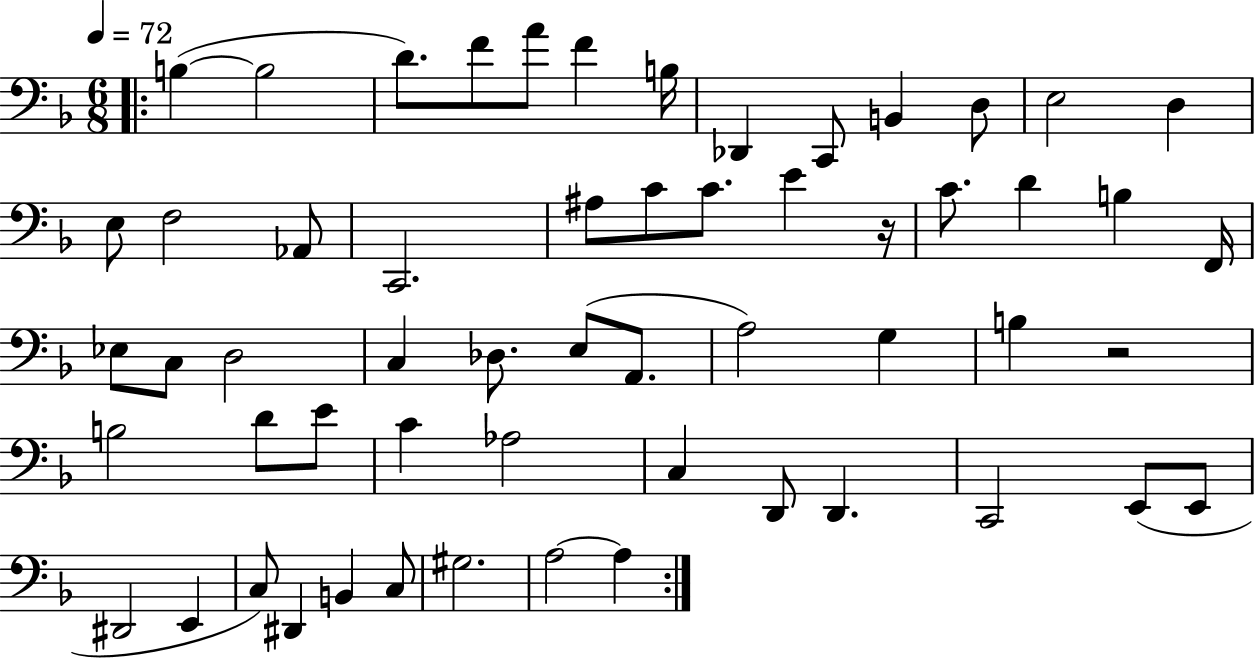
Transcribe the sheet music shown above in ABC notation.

X:1
T:
M:6/8
L:1/8
Q:1/4=72
K:F clef=bass
|: (=B,2- =B,4 | D3/2) F A F2 =B,/2 | _D,,2 C,, =B,,2 =D, | E,4 D,2 |
E, F,4 _A,, | C,,6 | ^A, C C3/2 E2 z/2 | C3/2 D2 =B,2 F,,/2 |
_E, C, D,4 | C,2 _D,3/2 (E, A,,3/2 | A,4) G,2 | =B,2 z4 |
=B,4 D E | C2 _A,4 | C,2 D,, D,,3 | C,,4 (E,, E,, |
^D,,4 E,,2 | C,) ^D,,2 =B,,2 C, | ^G,6 | A,4- A,2 :|